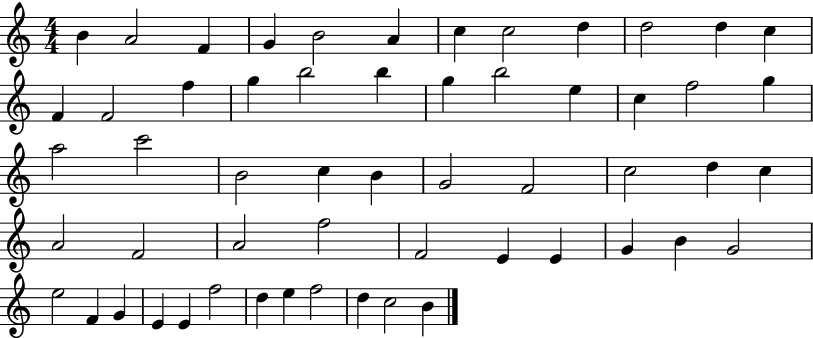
B4/q A4/h F4/q G4/q B4/h A4/q C5/q C5/h D5/q D5/h D5/q C5/q F4/q F4/h F5/q G5/q B5/h B5/q G5/q B5/h E5/q C5/q F5/h G5/q A5/h C6/h B4/h C5/q B4/q G4/h F4/h C5/h D5/q C5/q A4/h F4/h A4/h F5/h F4/h E4/q E4/q G4/q B4/q G4/h E5/h F4/q G4/q E4/q E4/q F5/h D5/q E5/q F5/h D5/q C5/h B4/q